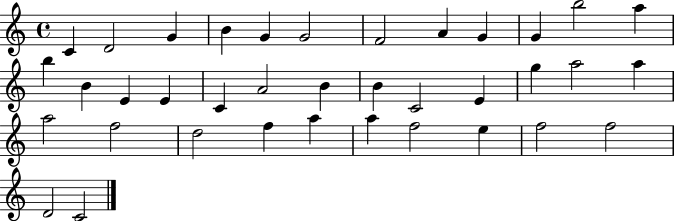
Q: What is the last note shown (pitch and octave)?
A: C4